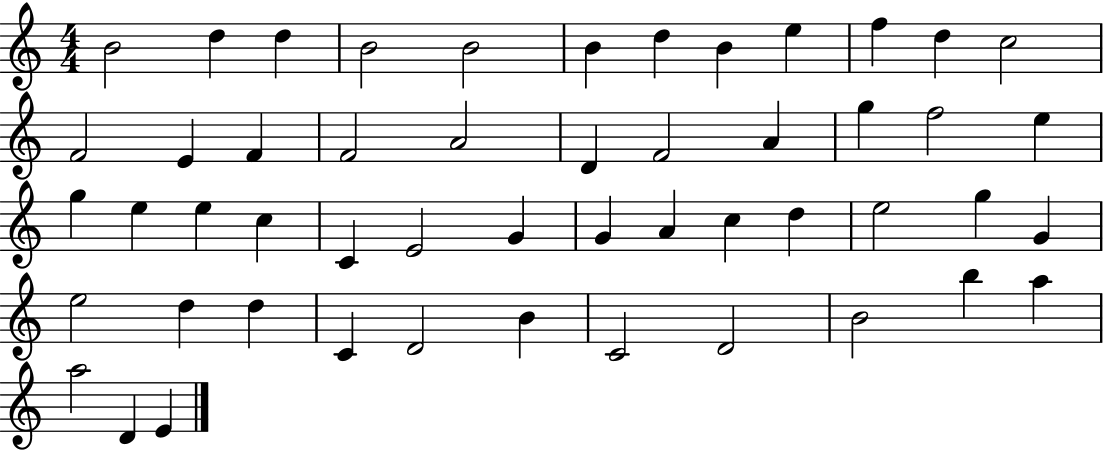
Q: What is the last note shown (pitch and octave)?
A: E4